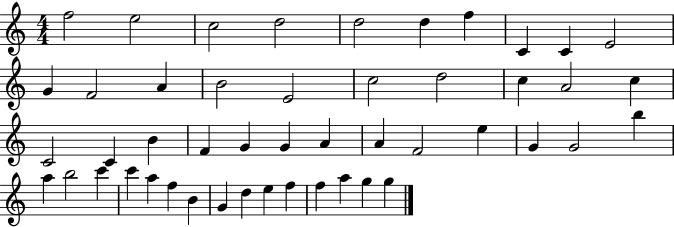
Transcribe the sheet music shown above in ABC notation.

X:1
T:
M:4/4
L:1/8
K:C
f4 e4 | c4 d4 | d4 d2 f2 | C2 C2 E4 |
G2 F4 A2 | B4 E4 | c4 d4 | c2 A4 c2 |
C4 C2 B2 | F2 G2 G2 A2 | A2 F4 e2 | G2 G4 b2 |
a2 b4 c'2 | c'2 a2 f2 B2 | G2 d2 e2 f2 | f2 a2 g2 g2 |]